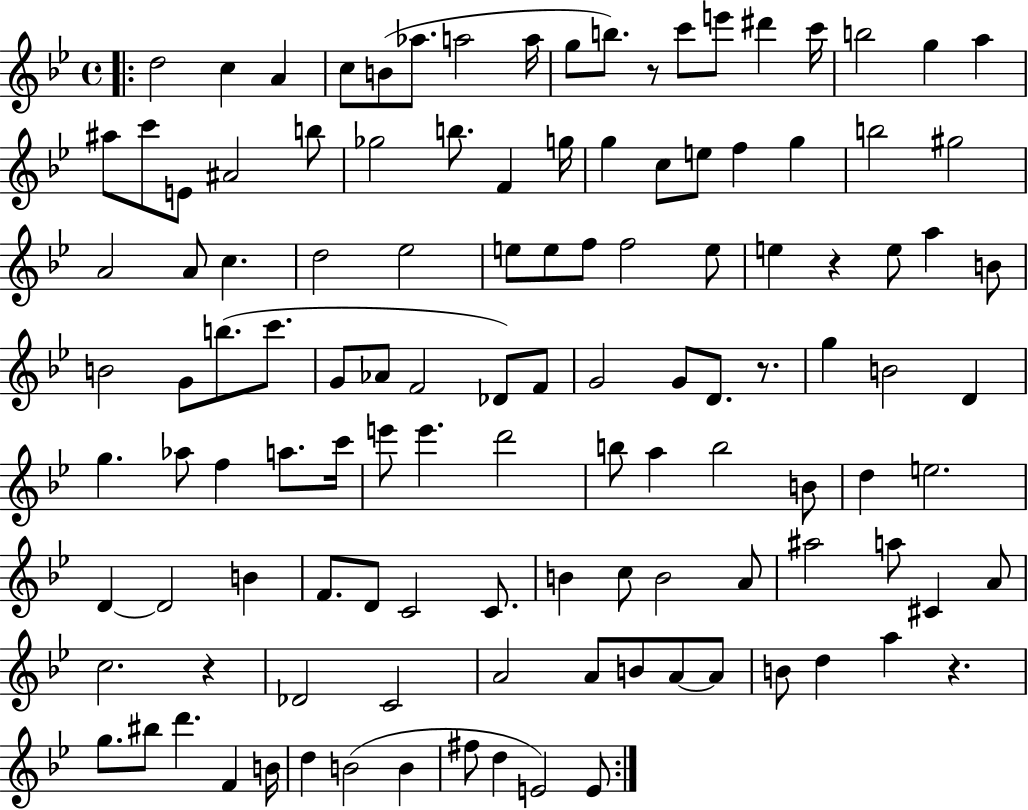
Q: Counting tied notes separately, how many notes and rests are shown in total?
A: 119